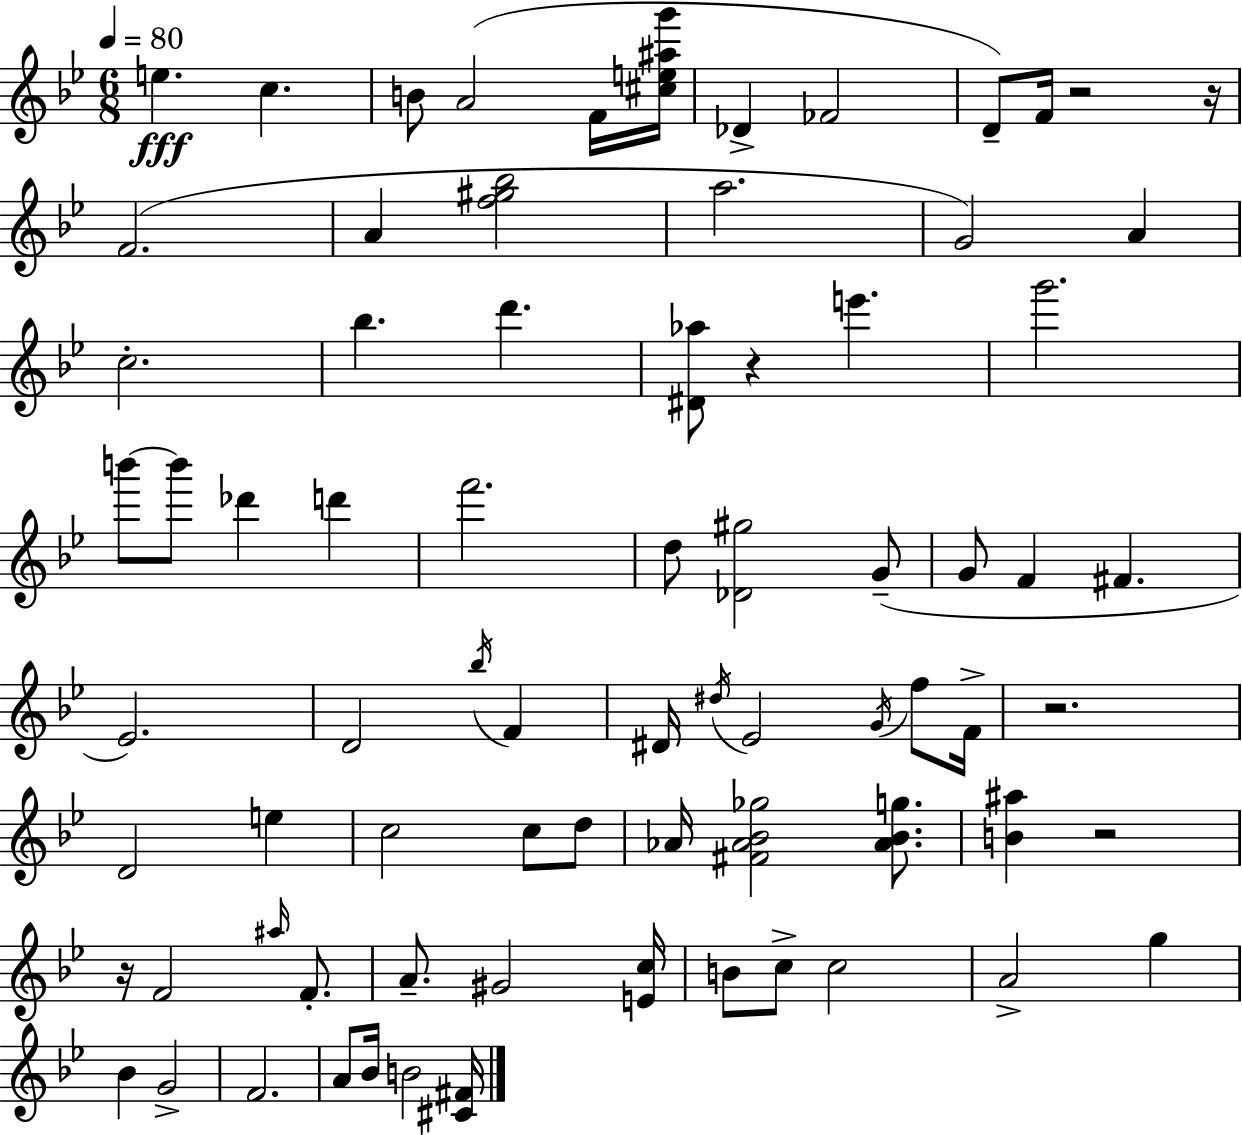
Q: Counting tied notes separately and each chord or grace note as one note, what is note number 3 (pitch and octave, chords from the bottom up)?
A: B4